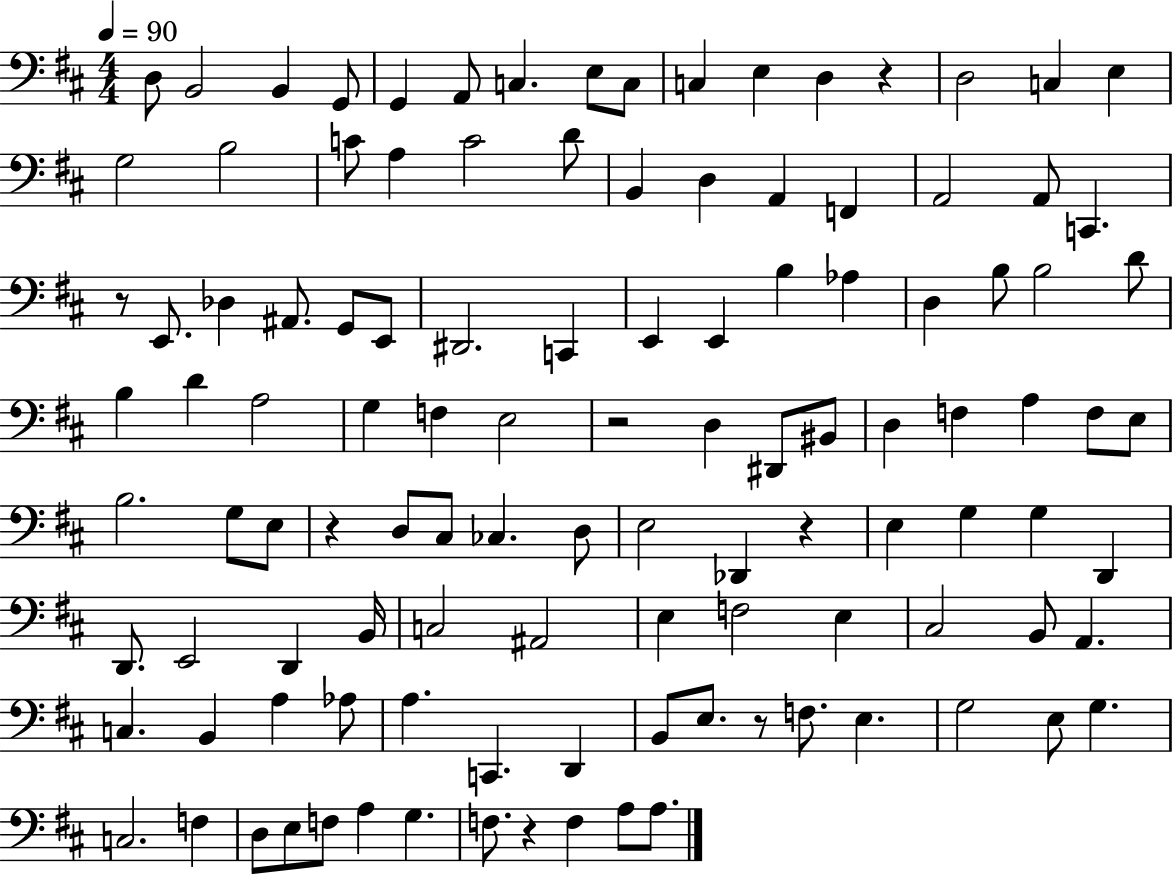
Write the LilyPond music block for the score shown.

{
  \clef bass
  \numericTimeSignature
  \time 4/4
  \key d \major
  \tempo 4 = 90
  d8 b,2 b,4 g,8 | g,4 a,8 c4. e8 c8 | c4 e4 d4 r4 | d2 c4 e4 | \break g2 b2 | c'8 a4 c'2 d'8 | b,4 d4 a,4 f,4 | a,2 a,8 c,4. | \break r8 e,8. des4 ais,8. g,8 e,8 | dis,2. c,4 | e,4 e,4 b4 aes4 | d4 b8 b2 d'8 | \break b4 d'4 a2 | g4 f4 e2 | r2 d4 dis,8 bis,8 | d4 f4 a4 f8 e8 | \break b2. g8 e8 | r4 d8 cis8 ces4. d8 | e2 des,4 r4 | e4 g4 g4 d,4 | \break d,8. e,2 d,4 b,16 | c2 ais,2 | e4 f2 e4 | cis2 b,8 a,4. | \break c4. b,4 a4 aes8 | a4. c,4. d,4 | b,8 e8. r8 f8. e4. | g2 e8 g4. | \break c2. f4 | d8 e8 f8 a4 g4. | f8. r4 f4 a8 a8. | \bar "|."
}